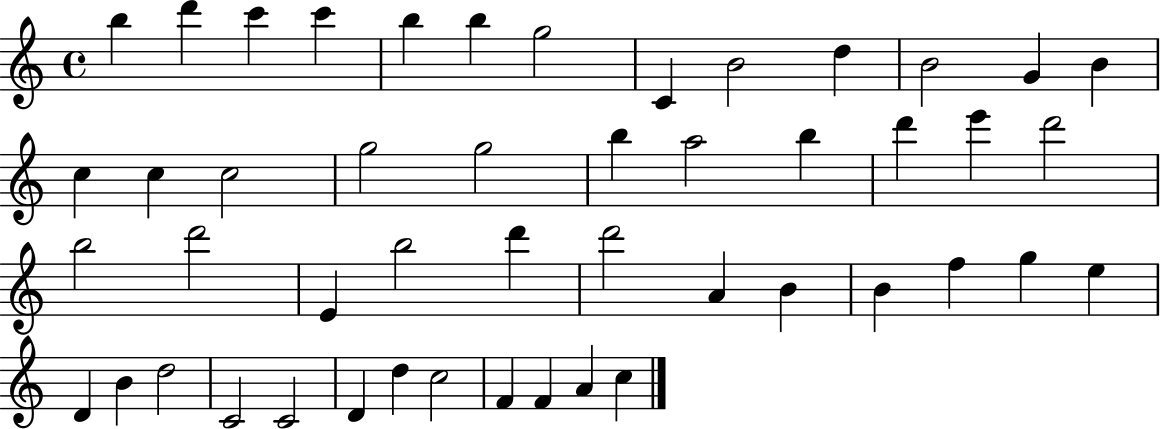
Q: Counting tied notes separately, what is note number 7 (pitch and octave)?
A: G5